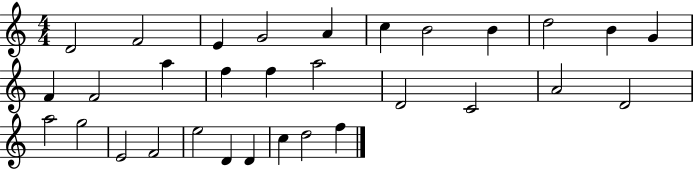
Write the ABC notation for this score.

X:1
T:
M:4/4
L:1/8
K:C
D4 F4 | E2 G4 A2 | c2 B4 B2 | d4 B2 G2 |
F2 F4 a2 | f2 f2 a4 | D4 C4 | A4 D4 |
a4 g4 | E4 F4 | e4 D2 D2 | c2 d4 f2 |]